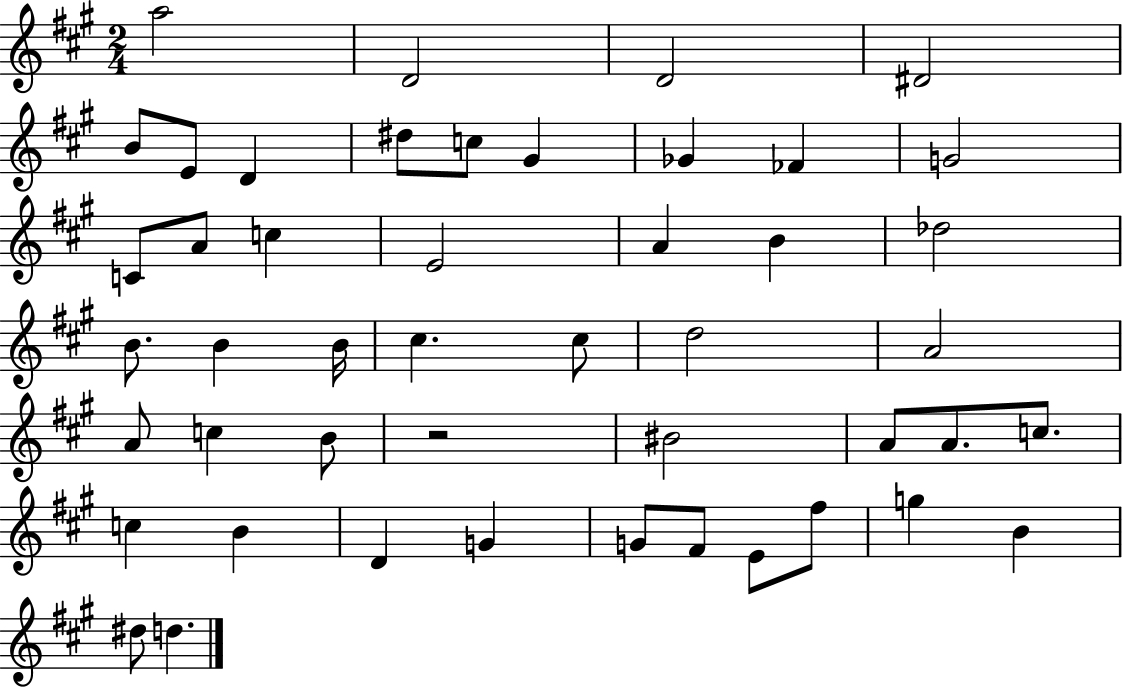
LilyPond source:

{
  \clef treble
  \numericTimeSignature
  \time 2/4
  \key a \major
  a''2 | d'2 | d'2 | dis'2 | \break b'8 e'8 d'4 | dis''8 c''8 gis'4 | ges'4 fes'4 | g'2 | \break c'8 a'8 c''4 | e'2 | a'4 b'4 | des''2 | \break b'8. b'4 b'16 | cis''4. cis''8 | d''2 | a'2 | \break a'8 c''4 b'8 | r2 | bis'2 | a'8 a'8. c''8. | \break c''4 b'4 | d'4 g'4 | g'8 fis'8 e'8 fis''8 | g''4 b'4 | \break dis''8 d''4. | \bar "|."
}